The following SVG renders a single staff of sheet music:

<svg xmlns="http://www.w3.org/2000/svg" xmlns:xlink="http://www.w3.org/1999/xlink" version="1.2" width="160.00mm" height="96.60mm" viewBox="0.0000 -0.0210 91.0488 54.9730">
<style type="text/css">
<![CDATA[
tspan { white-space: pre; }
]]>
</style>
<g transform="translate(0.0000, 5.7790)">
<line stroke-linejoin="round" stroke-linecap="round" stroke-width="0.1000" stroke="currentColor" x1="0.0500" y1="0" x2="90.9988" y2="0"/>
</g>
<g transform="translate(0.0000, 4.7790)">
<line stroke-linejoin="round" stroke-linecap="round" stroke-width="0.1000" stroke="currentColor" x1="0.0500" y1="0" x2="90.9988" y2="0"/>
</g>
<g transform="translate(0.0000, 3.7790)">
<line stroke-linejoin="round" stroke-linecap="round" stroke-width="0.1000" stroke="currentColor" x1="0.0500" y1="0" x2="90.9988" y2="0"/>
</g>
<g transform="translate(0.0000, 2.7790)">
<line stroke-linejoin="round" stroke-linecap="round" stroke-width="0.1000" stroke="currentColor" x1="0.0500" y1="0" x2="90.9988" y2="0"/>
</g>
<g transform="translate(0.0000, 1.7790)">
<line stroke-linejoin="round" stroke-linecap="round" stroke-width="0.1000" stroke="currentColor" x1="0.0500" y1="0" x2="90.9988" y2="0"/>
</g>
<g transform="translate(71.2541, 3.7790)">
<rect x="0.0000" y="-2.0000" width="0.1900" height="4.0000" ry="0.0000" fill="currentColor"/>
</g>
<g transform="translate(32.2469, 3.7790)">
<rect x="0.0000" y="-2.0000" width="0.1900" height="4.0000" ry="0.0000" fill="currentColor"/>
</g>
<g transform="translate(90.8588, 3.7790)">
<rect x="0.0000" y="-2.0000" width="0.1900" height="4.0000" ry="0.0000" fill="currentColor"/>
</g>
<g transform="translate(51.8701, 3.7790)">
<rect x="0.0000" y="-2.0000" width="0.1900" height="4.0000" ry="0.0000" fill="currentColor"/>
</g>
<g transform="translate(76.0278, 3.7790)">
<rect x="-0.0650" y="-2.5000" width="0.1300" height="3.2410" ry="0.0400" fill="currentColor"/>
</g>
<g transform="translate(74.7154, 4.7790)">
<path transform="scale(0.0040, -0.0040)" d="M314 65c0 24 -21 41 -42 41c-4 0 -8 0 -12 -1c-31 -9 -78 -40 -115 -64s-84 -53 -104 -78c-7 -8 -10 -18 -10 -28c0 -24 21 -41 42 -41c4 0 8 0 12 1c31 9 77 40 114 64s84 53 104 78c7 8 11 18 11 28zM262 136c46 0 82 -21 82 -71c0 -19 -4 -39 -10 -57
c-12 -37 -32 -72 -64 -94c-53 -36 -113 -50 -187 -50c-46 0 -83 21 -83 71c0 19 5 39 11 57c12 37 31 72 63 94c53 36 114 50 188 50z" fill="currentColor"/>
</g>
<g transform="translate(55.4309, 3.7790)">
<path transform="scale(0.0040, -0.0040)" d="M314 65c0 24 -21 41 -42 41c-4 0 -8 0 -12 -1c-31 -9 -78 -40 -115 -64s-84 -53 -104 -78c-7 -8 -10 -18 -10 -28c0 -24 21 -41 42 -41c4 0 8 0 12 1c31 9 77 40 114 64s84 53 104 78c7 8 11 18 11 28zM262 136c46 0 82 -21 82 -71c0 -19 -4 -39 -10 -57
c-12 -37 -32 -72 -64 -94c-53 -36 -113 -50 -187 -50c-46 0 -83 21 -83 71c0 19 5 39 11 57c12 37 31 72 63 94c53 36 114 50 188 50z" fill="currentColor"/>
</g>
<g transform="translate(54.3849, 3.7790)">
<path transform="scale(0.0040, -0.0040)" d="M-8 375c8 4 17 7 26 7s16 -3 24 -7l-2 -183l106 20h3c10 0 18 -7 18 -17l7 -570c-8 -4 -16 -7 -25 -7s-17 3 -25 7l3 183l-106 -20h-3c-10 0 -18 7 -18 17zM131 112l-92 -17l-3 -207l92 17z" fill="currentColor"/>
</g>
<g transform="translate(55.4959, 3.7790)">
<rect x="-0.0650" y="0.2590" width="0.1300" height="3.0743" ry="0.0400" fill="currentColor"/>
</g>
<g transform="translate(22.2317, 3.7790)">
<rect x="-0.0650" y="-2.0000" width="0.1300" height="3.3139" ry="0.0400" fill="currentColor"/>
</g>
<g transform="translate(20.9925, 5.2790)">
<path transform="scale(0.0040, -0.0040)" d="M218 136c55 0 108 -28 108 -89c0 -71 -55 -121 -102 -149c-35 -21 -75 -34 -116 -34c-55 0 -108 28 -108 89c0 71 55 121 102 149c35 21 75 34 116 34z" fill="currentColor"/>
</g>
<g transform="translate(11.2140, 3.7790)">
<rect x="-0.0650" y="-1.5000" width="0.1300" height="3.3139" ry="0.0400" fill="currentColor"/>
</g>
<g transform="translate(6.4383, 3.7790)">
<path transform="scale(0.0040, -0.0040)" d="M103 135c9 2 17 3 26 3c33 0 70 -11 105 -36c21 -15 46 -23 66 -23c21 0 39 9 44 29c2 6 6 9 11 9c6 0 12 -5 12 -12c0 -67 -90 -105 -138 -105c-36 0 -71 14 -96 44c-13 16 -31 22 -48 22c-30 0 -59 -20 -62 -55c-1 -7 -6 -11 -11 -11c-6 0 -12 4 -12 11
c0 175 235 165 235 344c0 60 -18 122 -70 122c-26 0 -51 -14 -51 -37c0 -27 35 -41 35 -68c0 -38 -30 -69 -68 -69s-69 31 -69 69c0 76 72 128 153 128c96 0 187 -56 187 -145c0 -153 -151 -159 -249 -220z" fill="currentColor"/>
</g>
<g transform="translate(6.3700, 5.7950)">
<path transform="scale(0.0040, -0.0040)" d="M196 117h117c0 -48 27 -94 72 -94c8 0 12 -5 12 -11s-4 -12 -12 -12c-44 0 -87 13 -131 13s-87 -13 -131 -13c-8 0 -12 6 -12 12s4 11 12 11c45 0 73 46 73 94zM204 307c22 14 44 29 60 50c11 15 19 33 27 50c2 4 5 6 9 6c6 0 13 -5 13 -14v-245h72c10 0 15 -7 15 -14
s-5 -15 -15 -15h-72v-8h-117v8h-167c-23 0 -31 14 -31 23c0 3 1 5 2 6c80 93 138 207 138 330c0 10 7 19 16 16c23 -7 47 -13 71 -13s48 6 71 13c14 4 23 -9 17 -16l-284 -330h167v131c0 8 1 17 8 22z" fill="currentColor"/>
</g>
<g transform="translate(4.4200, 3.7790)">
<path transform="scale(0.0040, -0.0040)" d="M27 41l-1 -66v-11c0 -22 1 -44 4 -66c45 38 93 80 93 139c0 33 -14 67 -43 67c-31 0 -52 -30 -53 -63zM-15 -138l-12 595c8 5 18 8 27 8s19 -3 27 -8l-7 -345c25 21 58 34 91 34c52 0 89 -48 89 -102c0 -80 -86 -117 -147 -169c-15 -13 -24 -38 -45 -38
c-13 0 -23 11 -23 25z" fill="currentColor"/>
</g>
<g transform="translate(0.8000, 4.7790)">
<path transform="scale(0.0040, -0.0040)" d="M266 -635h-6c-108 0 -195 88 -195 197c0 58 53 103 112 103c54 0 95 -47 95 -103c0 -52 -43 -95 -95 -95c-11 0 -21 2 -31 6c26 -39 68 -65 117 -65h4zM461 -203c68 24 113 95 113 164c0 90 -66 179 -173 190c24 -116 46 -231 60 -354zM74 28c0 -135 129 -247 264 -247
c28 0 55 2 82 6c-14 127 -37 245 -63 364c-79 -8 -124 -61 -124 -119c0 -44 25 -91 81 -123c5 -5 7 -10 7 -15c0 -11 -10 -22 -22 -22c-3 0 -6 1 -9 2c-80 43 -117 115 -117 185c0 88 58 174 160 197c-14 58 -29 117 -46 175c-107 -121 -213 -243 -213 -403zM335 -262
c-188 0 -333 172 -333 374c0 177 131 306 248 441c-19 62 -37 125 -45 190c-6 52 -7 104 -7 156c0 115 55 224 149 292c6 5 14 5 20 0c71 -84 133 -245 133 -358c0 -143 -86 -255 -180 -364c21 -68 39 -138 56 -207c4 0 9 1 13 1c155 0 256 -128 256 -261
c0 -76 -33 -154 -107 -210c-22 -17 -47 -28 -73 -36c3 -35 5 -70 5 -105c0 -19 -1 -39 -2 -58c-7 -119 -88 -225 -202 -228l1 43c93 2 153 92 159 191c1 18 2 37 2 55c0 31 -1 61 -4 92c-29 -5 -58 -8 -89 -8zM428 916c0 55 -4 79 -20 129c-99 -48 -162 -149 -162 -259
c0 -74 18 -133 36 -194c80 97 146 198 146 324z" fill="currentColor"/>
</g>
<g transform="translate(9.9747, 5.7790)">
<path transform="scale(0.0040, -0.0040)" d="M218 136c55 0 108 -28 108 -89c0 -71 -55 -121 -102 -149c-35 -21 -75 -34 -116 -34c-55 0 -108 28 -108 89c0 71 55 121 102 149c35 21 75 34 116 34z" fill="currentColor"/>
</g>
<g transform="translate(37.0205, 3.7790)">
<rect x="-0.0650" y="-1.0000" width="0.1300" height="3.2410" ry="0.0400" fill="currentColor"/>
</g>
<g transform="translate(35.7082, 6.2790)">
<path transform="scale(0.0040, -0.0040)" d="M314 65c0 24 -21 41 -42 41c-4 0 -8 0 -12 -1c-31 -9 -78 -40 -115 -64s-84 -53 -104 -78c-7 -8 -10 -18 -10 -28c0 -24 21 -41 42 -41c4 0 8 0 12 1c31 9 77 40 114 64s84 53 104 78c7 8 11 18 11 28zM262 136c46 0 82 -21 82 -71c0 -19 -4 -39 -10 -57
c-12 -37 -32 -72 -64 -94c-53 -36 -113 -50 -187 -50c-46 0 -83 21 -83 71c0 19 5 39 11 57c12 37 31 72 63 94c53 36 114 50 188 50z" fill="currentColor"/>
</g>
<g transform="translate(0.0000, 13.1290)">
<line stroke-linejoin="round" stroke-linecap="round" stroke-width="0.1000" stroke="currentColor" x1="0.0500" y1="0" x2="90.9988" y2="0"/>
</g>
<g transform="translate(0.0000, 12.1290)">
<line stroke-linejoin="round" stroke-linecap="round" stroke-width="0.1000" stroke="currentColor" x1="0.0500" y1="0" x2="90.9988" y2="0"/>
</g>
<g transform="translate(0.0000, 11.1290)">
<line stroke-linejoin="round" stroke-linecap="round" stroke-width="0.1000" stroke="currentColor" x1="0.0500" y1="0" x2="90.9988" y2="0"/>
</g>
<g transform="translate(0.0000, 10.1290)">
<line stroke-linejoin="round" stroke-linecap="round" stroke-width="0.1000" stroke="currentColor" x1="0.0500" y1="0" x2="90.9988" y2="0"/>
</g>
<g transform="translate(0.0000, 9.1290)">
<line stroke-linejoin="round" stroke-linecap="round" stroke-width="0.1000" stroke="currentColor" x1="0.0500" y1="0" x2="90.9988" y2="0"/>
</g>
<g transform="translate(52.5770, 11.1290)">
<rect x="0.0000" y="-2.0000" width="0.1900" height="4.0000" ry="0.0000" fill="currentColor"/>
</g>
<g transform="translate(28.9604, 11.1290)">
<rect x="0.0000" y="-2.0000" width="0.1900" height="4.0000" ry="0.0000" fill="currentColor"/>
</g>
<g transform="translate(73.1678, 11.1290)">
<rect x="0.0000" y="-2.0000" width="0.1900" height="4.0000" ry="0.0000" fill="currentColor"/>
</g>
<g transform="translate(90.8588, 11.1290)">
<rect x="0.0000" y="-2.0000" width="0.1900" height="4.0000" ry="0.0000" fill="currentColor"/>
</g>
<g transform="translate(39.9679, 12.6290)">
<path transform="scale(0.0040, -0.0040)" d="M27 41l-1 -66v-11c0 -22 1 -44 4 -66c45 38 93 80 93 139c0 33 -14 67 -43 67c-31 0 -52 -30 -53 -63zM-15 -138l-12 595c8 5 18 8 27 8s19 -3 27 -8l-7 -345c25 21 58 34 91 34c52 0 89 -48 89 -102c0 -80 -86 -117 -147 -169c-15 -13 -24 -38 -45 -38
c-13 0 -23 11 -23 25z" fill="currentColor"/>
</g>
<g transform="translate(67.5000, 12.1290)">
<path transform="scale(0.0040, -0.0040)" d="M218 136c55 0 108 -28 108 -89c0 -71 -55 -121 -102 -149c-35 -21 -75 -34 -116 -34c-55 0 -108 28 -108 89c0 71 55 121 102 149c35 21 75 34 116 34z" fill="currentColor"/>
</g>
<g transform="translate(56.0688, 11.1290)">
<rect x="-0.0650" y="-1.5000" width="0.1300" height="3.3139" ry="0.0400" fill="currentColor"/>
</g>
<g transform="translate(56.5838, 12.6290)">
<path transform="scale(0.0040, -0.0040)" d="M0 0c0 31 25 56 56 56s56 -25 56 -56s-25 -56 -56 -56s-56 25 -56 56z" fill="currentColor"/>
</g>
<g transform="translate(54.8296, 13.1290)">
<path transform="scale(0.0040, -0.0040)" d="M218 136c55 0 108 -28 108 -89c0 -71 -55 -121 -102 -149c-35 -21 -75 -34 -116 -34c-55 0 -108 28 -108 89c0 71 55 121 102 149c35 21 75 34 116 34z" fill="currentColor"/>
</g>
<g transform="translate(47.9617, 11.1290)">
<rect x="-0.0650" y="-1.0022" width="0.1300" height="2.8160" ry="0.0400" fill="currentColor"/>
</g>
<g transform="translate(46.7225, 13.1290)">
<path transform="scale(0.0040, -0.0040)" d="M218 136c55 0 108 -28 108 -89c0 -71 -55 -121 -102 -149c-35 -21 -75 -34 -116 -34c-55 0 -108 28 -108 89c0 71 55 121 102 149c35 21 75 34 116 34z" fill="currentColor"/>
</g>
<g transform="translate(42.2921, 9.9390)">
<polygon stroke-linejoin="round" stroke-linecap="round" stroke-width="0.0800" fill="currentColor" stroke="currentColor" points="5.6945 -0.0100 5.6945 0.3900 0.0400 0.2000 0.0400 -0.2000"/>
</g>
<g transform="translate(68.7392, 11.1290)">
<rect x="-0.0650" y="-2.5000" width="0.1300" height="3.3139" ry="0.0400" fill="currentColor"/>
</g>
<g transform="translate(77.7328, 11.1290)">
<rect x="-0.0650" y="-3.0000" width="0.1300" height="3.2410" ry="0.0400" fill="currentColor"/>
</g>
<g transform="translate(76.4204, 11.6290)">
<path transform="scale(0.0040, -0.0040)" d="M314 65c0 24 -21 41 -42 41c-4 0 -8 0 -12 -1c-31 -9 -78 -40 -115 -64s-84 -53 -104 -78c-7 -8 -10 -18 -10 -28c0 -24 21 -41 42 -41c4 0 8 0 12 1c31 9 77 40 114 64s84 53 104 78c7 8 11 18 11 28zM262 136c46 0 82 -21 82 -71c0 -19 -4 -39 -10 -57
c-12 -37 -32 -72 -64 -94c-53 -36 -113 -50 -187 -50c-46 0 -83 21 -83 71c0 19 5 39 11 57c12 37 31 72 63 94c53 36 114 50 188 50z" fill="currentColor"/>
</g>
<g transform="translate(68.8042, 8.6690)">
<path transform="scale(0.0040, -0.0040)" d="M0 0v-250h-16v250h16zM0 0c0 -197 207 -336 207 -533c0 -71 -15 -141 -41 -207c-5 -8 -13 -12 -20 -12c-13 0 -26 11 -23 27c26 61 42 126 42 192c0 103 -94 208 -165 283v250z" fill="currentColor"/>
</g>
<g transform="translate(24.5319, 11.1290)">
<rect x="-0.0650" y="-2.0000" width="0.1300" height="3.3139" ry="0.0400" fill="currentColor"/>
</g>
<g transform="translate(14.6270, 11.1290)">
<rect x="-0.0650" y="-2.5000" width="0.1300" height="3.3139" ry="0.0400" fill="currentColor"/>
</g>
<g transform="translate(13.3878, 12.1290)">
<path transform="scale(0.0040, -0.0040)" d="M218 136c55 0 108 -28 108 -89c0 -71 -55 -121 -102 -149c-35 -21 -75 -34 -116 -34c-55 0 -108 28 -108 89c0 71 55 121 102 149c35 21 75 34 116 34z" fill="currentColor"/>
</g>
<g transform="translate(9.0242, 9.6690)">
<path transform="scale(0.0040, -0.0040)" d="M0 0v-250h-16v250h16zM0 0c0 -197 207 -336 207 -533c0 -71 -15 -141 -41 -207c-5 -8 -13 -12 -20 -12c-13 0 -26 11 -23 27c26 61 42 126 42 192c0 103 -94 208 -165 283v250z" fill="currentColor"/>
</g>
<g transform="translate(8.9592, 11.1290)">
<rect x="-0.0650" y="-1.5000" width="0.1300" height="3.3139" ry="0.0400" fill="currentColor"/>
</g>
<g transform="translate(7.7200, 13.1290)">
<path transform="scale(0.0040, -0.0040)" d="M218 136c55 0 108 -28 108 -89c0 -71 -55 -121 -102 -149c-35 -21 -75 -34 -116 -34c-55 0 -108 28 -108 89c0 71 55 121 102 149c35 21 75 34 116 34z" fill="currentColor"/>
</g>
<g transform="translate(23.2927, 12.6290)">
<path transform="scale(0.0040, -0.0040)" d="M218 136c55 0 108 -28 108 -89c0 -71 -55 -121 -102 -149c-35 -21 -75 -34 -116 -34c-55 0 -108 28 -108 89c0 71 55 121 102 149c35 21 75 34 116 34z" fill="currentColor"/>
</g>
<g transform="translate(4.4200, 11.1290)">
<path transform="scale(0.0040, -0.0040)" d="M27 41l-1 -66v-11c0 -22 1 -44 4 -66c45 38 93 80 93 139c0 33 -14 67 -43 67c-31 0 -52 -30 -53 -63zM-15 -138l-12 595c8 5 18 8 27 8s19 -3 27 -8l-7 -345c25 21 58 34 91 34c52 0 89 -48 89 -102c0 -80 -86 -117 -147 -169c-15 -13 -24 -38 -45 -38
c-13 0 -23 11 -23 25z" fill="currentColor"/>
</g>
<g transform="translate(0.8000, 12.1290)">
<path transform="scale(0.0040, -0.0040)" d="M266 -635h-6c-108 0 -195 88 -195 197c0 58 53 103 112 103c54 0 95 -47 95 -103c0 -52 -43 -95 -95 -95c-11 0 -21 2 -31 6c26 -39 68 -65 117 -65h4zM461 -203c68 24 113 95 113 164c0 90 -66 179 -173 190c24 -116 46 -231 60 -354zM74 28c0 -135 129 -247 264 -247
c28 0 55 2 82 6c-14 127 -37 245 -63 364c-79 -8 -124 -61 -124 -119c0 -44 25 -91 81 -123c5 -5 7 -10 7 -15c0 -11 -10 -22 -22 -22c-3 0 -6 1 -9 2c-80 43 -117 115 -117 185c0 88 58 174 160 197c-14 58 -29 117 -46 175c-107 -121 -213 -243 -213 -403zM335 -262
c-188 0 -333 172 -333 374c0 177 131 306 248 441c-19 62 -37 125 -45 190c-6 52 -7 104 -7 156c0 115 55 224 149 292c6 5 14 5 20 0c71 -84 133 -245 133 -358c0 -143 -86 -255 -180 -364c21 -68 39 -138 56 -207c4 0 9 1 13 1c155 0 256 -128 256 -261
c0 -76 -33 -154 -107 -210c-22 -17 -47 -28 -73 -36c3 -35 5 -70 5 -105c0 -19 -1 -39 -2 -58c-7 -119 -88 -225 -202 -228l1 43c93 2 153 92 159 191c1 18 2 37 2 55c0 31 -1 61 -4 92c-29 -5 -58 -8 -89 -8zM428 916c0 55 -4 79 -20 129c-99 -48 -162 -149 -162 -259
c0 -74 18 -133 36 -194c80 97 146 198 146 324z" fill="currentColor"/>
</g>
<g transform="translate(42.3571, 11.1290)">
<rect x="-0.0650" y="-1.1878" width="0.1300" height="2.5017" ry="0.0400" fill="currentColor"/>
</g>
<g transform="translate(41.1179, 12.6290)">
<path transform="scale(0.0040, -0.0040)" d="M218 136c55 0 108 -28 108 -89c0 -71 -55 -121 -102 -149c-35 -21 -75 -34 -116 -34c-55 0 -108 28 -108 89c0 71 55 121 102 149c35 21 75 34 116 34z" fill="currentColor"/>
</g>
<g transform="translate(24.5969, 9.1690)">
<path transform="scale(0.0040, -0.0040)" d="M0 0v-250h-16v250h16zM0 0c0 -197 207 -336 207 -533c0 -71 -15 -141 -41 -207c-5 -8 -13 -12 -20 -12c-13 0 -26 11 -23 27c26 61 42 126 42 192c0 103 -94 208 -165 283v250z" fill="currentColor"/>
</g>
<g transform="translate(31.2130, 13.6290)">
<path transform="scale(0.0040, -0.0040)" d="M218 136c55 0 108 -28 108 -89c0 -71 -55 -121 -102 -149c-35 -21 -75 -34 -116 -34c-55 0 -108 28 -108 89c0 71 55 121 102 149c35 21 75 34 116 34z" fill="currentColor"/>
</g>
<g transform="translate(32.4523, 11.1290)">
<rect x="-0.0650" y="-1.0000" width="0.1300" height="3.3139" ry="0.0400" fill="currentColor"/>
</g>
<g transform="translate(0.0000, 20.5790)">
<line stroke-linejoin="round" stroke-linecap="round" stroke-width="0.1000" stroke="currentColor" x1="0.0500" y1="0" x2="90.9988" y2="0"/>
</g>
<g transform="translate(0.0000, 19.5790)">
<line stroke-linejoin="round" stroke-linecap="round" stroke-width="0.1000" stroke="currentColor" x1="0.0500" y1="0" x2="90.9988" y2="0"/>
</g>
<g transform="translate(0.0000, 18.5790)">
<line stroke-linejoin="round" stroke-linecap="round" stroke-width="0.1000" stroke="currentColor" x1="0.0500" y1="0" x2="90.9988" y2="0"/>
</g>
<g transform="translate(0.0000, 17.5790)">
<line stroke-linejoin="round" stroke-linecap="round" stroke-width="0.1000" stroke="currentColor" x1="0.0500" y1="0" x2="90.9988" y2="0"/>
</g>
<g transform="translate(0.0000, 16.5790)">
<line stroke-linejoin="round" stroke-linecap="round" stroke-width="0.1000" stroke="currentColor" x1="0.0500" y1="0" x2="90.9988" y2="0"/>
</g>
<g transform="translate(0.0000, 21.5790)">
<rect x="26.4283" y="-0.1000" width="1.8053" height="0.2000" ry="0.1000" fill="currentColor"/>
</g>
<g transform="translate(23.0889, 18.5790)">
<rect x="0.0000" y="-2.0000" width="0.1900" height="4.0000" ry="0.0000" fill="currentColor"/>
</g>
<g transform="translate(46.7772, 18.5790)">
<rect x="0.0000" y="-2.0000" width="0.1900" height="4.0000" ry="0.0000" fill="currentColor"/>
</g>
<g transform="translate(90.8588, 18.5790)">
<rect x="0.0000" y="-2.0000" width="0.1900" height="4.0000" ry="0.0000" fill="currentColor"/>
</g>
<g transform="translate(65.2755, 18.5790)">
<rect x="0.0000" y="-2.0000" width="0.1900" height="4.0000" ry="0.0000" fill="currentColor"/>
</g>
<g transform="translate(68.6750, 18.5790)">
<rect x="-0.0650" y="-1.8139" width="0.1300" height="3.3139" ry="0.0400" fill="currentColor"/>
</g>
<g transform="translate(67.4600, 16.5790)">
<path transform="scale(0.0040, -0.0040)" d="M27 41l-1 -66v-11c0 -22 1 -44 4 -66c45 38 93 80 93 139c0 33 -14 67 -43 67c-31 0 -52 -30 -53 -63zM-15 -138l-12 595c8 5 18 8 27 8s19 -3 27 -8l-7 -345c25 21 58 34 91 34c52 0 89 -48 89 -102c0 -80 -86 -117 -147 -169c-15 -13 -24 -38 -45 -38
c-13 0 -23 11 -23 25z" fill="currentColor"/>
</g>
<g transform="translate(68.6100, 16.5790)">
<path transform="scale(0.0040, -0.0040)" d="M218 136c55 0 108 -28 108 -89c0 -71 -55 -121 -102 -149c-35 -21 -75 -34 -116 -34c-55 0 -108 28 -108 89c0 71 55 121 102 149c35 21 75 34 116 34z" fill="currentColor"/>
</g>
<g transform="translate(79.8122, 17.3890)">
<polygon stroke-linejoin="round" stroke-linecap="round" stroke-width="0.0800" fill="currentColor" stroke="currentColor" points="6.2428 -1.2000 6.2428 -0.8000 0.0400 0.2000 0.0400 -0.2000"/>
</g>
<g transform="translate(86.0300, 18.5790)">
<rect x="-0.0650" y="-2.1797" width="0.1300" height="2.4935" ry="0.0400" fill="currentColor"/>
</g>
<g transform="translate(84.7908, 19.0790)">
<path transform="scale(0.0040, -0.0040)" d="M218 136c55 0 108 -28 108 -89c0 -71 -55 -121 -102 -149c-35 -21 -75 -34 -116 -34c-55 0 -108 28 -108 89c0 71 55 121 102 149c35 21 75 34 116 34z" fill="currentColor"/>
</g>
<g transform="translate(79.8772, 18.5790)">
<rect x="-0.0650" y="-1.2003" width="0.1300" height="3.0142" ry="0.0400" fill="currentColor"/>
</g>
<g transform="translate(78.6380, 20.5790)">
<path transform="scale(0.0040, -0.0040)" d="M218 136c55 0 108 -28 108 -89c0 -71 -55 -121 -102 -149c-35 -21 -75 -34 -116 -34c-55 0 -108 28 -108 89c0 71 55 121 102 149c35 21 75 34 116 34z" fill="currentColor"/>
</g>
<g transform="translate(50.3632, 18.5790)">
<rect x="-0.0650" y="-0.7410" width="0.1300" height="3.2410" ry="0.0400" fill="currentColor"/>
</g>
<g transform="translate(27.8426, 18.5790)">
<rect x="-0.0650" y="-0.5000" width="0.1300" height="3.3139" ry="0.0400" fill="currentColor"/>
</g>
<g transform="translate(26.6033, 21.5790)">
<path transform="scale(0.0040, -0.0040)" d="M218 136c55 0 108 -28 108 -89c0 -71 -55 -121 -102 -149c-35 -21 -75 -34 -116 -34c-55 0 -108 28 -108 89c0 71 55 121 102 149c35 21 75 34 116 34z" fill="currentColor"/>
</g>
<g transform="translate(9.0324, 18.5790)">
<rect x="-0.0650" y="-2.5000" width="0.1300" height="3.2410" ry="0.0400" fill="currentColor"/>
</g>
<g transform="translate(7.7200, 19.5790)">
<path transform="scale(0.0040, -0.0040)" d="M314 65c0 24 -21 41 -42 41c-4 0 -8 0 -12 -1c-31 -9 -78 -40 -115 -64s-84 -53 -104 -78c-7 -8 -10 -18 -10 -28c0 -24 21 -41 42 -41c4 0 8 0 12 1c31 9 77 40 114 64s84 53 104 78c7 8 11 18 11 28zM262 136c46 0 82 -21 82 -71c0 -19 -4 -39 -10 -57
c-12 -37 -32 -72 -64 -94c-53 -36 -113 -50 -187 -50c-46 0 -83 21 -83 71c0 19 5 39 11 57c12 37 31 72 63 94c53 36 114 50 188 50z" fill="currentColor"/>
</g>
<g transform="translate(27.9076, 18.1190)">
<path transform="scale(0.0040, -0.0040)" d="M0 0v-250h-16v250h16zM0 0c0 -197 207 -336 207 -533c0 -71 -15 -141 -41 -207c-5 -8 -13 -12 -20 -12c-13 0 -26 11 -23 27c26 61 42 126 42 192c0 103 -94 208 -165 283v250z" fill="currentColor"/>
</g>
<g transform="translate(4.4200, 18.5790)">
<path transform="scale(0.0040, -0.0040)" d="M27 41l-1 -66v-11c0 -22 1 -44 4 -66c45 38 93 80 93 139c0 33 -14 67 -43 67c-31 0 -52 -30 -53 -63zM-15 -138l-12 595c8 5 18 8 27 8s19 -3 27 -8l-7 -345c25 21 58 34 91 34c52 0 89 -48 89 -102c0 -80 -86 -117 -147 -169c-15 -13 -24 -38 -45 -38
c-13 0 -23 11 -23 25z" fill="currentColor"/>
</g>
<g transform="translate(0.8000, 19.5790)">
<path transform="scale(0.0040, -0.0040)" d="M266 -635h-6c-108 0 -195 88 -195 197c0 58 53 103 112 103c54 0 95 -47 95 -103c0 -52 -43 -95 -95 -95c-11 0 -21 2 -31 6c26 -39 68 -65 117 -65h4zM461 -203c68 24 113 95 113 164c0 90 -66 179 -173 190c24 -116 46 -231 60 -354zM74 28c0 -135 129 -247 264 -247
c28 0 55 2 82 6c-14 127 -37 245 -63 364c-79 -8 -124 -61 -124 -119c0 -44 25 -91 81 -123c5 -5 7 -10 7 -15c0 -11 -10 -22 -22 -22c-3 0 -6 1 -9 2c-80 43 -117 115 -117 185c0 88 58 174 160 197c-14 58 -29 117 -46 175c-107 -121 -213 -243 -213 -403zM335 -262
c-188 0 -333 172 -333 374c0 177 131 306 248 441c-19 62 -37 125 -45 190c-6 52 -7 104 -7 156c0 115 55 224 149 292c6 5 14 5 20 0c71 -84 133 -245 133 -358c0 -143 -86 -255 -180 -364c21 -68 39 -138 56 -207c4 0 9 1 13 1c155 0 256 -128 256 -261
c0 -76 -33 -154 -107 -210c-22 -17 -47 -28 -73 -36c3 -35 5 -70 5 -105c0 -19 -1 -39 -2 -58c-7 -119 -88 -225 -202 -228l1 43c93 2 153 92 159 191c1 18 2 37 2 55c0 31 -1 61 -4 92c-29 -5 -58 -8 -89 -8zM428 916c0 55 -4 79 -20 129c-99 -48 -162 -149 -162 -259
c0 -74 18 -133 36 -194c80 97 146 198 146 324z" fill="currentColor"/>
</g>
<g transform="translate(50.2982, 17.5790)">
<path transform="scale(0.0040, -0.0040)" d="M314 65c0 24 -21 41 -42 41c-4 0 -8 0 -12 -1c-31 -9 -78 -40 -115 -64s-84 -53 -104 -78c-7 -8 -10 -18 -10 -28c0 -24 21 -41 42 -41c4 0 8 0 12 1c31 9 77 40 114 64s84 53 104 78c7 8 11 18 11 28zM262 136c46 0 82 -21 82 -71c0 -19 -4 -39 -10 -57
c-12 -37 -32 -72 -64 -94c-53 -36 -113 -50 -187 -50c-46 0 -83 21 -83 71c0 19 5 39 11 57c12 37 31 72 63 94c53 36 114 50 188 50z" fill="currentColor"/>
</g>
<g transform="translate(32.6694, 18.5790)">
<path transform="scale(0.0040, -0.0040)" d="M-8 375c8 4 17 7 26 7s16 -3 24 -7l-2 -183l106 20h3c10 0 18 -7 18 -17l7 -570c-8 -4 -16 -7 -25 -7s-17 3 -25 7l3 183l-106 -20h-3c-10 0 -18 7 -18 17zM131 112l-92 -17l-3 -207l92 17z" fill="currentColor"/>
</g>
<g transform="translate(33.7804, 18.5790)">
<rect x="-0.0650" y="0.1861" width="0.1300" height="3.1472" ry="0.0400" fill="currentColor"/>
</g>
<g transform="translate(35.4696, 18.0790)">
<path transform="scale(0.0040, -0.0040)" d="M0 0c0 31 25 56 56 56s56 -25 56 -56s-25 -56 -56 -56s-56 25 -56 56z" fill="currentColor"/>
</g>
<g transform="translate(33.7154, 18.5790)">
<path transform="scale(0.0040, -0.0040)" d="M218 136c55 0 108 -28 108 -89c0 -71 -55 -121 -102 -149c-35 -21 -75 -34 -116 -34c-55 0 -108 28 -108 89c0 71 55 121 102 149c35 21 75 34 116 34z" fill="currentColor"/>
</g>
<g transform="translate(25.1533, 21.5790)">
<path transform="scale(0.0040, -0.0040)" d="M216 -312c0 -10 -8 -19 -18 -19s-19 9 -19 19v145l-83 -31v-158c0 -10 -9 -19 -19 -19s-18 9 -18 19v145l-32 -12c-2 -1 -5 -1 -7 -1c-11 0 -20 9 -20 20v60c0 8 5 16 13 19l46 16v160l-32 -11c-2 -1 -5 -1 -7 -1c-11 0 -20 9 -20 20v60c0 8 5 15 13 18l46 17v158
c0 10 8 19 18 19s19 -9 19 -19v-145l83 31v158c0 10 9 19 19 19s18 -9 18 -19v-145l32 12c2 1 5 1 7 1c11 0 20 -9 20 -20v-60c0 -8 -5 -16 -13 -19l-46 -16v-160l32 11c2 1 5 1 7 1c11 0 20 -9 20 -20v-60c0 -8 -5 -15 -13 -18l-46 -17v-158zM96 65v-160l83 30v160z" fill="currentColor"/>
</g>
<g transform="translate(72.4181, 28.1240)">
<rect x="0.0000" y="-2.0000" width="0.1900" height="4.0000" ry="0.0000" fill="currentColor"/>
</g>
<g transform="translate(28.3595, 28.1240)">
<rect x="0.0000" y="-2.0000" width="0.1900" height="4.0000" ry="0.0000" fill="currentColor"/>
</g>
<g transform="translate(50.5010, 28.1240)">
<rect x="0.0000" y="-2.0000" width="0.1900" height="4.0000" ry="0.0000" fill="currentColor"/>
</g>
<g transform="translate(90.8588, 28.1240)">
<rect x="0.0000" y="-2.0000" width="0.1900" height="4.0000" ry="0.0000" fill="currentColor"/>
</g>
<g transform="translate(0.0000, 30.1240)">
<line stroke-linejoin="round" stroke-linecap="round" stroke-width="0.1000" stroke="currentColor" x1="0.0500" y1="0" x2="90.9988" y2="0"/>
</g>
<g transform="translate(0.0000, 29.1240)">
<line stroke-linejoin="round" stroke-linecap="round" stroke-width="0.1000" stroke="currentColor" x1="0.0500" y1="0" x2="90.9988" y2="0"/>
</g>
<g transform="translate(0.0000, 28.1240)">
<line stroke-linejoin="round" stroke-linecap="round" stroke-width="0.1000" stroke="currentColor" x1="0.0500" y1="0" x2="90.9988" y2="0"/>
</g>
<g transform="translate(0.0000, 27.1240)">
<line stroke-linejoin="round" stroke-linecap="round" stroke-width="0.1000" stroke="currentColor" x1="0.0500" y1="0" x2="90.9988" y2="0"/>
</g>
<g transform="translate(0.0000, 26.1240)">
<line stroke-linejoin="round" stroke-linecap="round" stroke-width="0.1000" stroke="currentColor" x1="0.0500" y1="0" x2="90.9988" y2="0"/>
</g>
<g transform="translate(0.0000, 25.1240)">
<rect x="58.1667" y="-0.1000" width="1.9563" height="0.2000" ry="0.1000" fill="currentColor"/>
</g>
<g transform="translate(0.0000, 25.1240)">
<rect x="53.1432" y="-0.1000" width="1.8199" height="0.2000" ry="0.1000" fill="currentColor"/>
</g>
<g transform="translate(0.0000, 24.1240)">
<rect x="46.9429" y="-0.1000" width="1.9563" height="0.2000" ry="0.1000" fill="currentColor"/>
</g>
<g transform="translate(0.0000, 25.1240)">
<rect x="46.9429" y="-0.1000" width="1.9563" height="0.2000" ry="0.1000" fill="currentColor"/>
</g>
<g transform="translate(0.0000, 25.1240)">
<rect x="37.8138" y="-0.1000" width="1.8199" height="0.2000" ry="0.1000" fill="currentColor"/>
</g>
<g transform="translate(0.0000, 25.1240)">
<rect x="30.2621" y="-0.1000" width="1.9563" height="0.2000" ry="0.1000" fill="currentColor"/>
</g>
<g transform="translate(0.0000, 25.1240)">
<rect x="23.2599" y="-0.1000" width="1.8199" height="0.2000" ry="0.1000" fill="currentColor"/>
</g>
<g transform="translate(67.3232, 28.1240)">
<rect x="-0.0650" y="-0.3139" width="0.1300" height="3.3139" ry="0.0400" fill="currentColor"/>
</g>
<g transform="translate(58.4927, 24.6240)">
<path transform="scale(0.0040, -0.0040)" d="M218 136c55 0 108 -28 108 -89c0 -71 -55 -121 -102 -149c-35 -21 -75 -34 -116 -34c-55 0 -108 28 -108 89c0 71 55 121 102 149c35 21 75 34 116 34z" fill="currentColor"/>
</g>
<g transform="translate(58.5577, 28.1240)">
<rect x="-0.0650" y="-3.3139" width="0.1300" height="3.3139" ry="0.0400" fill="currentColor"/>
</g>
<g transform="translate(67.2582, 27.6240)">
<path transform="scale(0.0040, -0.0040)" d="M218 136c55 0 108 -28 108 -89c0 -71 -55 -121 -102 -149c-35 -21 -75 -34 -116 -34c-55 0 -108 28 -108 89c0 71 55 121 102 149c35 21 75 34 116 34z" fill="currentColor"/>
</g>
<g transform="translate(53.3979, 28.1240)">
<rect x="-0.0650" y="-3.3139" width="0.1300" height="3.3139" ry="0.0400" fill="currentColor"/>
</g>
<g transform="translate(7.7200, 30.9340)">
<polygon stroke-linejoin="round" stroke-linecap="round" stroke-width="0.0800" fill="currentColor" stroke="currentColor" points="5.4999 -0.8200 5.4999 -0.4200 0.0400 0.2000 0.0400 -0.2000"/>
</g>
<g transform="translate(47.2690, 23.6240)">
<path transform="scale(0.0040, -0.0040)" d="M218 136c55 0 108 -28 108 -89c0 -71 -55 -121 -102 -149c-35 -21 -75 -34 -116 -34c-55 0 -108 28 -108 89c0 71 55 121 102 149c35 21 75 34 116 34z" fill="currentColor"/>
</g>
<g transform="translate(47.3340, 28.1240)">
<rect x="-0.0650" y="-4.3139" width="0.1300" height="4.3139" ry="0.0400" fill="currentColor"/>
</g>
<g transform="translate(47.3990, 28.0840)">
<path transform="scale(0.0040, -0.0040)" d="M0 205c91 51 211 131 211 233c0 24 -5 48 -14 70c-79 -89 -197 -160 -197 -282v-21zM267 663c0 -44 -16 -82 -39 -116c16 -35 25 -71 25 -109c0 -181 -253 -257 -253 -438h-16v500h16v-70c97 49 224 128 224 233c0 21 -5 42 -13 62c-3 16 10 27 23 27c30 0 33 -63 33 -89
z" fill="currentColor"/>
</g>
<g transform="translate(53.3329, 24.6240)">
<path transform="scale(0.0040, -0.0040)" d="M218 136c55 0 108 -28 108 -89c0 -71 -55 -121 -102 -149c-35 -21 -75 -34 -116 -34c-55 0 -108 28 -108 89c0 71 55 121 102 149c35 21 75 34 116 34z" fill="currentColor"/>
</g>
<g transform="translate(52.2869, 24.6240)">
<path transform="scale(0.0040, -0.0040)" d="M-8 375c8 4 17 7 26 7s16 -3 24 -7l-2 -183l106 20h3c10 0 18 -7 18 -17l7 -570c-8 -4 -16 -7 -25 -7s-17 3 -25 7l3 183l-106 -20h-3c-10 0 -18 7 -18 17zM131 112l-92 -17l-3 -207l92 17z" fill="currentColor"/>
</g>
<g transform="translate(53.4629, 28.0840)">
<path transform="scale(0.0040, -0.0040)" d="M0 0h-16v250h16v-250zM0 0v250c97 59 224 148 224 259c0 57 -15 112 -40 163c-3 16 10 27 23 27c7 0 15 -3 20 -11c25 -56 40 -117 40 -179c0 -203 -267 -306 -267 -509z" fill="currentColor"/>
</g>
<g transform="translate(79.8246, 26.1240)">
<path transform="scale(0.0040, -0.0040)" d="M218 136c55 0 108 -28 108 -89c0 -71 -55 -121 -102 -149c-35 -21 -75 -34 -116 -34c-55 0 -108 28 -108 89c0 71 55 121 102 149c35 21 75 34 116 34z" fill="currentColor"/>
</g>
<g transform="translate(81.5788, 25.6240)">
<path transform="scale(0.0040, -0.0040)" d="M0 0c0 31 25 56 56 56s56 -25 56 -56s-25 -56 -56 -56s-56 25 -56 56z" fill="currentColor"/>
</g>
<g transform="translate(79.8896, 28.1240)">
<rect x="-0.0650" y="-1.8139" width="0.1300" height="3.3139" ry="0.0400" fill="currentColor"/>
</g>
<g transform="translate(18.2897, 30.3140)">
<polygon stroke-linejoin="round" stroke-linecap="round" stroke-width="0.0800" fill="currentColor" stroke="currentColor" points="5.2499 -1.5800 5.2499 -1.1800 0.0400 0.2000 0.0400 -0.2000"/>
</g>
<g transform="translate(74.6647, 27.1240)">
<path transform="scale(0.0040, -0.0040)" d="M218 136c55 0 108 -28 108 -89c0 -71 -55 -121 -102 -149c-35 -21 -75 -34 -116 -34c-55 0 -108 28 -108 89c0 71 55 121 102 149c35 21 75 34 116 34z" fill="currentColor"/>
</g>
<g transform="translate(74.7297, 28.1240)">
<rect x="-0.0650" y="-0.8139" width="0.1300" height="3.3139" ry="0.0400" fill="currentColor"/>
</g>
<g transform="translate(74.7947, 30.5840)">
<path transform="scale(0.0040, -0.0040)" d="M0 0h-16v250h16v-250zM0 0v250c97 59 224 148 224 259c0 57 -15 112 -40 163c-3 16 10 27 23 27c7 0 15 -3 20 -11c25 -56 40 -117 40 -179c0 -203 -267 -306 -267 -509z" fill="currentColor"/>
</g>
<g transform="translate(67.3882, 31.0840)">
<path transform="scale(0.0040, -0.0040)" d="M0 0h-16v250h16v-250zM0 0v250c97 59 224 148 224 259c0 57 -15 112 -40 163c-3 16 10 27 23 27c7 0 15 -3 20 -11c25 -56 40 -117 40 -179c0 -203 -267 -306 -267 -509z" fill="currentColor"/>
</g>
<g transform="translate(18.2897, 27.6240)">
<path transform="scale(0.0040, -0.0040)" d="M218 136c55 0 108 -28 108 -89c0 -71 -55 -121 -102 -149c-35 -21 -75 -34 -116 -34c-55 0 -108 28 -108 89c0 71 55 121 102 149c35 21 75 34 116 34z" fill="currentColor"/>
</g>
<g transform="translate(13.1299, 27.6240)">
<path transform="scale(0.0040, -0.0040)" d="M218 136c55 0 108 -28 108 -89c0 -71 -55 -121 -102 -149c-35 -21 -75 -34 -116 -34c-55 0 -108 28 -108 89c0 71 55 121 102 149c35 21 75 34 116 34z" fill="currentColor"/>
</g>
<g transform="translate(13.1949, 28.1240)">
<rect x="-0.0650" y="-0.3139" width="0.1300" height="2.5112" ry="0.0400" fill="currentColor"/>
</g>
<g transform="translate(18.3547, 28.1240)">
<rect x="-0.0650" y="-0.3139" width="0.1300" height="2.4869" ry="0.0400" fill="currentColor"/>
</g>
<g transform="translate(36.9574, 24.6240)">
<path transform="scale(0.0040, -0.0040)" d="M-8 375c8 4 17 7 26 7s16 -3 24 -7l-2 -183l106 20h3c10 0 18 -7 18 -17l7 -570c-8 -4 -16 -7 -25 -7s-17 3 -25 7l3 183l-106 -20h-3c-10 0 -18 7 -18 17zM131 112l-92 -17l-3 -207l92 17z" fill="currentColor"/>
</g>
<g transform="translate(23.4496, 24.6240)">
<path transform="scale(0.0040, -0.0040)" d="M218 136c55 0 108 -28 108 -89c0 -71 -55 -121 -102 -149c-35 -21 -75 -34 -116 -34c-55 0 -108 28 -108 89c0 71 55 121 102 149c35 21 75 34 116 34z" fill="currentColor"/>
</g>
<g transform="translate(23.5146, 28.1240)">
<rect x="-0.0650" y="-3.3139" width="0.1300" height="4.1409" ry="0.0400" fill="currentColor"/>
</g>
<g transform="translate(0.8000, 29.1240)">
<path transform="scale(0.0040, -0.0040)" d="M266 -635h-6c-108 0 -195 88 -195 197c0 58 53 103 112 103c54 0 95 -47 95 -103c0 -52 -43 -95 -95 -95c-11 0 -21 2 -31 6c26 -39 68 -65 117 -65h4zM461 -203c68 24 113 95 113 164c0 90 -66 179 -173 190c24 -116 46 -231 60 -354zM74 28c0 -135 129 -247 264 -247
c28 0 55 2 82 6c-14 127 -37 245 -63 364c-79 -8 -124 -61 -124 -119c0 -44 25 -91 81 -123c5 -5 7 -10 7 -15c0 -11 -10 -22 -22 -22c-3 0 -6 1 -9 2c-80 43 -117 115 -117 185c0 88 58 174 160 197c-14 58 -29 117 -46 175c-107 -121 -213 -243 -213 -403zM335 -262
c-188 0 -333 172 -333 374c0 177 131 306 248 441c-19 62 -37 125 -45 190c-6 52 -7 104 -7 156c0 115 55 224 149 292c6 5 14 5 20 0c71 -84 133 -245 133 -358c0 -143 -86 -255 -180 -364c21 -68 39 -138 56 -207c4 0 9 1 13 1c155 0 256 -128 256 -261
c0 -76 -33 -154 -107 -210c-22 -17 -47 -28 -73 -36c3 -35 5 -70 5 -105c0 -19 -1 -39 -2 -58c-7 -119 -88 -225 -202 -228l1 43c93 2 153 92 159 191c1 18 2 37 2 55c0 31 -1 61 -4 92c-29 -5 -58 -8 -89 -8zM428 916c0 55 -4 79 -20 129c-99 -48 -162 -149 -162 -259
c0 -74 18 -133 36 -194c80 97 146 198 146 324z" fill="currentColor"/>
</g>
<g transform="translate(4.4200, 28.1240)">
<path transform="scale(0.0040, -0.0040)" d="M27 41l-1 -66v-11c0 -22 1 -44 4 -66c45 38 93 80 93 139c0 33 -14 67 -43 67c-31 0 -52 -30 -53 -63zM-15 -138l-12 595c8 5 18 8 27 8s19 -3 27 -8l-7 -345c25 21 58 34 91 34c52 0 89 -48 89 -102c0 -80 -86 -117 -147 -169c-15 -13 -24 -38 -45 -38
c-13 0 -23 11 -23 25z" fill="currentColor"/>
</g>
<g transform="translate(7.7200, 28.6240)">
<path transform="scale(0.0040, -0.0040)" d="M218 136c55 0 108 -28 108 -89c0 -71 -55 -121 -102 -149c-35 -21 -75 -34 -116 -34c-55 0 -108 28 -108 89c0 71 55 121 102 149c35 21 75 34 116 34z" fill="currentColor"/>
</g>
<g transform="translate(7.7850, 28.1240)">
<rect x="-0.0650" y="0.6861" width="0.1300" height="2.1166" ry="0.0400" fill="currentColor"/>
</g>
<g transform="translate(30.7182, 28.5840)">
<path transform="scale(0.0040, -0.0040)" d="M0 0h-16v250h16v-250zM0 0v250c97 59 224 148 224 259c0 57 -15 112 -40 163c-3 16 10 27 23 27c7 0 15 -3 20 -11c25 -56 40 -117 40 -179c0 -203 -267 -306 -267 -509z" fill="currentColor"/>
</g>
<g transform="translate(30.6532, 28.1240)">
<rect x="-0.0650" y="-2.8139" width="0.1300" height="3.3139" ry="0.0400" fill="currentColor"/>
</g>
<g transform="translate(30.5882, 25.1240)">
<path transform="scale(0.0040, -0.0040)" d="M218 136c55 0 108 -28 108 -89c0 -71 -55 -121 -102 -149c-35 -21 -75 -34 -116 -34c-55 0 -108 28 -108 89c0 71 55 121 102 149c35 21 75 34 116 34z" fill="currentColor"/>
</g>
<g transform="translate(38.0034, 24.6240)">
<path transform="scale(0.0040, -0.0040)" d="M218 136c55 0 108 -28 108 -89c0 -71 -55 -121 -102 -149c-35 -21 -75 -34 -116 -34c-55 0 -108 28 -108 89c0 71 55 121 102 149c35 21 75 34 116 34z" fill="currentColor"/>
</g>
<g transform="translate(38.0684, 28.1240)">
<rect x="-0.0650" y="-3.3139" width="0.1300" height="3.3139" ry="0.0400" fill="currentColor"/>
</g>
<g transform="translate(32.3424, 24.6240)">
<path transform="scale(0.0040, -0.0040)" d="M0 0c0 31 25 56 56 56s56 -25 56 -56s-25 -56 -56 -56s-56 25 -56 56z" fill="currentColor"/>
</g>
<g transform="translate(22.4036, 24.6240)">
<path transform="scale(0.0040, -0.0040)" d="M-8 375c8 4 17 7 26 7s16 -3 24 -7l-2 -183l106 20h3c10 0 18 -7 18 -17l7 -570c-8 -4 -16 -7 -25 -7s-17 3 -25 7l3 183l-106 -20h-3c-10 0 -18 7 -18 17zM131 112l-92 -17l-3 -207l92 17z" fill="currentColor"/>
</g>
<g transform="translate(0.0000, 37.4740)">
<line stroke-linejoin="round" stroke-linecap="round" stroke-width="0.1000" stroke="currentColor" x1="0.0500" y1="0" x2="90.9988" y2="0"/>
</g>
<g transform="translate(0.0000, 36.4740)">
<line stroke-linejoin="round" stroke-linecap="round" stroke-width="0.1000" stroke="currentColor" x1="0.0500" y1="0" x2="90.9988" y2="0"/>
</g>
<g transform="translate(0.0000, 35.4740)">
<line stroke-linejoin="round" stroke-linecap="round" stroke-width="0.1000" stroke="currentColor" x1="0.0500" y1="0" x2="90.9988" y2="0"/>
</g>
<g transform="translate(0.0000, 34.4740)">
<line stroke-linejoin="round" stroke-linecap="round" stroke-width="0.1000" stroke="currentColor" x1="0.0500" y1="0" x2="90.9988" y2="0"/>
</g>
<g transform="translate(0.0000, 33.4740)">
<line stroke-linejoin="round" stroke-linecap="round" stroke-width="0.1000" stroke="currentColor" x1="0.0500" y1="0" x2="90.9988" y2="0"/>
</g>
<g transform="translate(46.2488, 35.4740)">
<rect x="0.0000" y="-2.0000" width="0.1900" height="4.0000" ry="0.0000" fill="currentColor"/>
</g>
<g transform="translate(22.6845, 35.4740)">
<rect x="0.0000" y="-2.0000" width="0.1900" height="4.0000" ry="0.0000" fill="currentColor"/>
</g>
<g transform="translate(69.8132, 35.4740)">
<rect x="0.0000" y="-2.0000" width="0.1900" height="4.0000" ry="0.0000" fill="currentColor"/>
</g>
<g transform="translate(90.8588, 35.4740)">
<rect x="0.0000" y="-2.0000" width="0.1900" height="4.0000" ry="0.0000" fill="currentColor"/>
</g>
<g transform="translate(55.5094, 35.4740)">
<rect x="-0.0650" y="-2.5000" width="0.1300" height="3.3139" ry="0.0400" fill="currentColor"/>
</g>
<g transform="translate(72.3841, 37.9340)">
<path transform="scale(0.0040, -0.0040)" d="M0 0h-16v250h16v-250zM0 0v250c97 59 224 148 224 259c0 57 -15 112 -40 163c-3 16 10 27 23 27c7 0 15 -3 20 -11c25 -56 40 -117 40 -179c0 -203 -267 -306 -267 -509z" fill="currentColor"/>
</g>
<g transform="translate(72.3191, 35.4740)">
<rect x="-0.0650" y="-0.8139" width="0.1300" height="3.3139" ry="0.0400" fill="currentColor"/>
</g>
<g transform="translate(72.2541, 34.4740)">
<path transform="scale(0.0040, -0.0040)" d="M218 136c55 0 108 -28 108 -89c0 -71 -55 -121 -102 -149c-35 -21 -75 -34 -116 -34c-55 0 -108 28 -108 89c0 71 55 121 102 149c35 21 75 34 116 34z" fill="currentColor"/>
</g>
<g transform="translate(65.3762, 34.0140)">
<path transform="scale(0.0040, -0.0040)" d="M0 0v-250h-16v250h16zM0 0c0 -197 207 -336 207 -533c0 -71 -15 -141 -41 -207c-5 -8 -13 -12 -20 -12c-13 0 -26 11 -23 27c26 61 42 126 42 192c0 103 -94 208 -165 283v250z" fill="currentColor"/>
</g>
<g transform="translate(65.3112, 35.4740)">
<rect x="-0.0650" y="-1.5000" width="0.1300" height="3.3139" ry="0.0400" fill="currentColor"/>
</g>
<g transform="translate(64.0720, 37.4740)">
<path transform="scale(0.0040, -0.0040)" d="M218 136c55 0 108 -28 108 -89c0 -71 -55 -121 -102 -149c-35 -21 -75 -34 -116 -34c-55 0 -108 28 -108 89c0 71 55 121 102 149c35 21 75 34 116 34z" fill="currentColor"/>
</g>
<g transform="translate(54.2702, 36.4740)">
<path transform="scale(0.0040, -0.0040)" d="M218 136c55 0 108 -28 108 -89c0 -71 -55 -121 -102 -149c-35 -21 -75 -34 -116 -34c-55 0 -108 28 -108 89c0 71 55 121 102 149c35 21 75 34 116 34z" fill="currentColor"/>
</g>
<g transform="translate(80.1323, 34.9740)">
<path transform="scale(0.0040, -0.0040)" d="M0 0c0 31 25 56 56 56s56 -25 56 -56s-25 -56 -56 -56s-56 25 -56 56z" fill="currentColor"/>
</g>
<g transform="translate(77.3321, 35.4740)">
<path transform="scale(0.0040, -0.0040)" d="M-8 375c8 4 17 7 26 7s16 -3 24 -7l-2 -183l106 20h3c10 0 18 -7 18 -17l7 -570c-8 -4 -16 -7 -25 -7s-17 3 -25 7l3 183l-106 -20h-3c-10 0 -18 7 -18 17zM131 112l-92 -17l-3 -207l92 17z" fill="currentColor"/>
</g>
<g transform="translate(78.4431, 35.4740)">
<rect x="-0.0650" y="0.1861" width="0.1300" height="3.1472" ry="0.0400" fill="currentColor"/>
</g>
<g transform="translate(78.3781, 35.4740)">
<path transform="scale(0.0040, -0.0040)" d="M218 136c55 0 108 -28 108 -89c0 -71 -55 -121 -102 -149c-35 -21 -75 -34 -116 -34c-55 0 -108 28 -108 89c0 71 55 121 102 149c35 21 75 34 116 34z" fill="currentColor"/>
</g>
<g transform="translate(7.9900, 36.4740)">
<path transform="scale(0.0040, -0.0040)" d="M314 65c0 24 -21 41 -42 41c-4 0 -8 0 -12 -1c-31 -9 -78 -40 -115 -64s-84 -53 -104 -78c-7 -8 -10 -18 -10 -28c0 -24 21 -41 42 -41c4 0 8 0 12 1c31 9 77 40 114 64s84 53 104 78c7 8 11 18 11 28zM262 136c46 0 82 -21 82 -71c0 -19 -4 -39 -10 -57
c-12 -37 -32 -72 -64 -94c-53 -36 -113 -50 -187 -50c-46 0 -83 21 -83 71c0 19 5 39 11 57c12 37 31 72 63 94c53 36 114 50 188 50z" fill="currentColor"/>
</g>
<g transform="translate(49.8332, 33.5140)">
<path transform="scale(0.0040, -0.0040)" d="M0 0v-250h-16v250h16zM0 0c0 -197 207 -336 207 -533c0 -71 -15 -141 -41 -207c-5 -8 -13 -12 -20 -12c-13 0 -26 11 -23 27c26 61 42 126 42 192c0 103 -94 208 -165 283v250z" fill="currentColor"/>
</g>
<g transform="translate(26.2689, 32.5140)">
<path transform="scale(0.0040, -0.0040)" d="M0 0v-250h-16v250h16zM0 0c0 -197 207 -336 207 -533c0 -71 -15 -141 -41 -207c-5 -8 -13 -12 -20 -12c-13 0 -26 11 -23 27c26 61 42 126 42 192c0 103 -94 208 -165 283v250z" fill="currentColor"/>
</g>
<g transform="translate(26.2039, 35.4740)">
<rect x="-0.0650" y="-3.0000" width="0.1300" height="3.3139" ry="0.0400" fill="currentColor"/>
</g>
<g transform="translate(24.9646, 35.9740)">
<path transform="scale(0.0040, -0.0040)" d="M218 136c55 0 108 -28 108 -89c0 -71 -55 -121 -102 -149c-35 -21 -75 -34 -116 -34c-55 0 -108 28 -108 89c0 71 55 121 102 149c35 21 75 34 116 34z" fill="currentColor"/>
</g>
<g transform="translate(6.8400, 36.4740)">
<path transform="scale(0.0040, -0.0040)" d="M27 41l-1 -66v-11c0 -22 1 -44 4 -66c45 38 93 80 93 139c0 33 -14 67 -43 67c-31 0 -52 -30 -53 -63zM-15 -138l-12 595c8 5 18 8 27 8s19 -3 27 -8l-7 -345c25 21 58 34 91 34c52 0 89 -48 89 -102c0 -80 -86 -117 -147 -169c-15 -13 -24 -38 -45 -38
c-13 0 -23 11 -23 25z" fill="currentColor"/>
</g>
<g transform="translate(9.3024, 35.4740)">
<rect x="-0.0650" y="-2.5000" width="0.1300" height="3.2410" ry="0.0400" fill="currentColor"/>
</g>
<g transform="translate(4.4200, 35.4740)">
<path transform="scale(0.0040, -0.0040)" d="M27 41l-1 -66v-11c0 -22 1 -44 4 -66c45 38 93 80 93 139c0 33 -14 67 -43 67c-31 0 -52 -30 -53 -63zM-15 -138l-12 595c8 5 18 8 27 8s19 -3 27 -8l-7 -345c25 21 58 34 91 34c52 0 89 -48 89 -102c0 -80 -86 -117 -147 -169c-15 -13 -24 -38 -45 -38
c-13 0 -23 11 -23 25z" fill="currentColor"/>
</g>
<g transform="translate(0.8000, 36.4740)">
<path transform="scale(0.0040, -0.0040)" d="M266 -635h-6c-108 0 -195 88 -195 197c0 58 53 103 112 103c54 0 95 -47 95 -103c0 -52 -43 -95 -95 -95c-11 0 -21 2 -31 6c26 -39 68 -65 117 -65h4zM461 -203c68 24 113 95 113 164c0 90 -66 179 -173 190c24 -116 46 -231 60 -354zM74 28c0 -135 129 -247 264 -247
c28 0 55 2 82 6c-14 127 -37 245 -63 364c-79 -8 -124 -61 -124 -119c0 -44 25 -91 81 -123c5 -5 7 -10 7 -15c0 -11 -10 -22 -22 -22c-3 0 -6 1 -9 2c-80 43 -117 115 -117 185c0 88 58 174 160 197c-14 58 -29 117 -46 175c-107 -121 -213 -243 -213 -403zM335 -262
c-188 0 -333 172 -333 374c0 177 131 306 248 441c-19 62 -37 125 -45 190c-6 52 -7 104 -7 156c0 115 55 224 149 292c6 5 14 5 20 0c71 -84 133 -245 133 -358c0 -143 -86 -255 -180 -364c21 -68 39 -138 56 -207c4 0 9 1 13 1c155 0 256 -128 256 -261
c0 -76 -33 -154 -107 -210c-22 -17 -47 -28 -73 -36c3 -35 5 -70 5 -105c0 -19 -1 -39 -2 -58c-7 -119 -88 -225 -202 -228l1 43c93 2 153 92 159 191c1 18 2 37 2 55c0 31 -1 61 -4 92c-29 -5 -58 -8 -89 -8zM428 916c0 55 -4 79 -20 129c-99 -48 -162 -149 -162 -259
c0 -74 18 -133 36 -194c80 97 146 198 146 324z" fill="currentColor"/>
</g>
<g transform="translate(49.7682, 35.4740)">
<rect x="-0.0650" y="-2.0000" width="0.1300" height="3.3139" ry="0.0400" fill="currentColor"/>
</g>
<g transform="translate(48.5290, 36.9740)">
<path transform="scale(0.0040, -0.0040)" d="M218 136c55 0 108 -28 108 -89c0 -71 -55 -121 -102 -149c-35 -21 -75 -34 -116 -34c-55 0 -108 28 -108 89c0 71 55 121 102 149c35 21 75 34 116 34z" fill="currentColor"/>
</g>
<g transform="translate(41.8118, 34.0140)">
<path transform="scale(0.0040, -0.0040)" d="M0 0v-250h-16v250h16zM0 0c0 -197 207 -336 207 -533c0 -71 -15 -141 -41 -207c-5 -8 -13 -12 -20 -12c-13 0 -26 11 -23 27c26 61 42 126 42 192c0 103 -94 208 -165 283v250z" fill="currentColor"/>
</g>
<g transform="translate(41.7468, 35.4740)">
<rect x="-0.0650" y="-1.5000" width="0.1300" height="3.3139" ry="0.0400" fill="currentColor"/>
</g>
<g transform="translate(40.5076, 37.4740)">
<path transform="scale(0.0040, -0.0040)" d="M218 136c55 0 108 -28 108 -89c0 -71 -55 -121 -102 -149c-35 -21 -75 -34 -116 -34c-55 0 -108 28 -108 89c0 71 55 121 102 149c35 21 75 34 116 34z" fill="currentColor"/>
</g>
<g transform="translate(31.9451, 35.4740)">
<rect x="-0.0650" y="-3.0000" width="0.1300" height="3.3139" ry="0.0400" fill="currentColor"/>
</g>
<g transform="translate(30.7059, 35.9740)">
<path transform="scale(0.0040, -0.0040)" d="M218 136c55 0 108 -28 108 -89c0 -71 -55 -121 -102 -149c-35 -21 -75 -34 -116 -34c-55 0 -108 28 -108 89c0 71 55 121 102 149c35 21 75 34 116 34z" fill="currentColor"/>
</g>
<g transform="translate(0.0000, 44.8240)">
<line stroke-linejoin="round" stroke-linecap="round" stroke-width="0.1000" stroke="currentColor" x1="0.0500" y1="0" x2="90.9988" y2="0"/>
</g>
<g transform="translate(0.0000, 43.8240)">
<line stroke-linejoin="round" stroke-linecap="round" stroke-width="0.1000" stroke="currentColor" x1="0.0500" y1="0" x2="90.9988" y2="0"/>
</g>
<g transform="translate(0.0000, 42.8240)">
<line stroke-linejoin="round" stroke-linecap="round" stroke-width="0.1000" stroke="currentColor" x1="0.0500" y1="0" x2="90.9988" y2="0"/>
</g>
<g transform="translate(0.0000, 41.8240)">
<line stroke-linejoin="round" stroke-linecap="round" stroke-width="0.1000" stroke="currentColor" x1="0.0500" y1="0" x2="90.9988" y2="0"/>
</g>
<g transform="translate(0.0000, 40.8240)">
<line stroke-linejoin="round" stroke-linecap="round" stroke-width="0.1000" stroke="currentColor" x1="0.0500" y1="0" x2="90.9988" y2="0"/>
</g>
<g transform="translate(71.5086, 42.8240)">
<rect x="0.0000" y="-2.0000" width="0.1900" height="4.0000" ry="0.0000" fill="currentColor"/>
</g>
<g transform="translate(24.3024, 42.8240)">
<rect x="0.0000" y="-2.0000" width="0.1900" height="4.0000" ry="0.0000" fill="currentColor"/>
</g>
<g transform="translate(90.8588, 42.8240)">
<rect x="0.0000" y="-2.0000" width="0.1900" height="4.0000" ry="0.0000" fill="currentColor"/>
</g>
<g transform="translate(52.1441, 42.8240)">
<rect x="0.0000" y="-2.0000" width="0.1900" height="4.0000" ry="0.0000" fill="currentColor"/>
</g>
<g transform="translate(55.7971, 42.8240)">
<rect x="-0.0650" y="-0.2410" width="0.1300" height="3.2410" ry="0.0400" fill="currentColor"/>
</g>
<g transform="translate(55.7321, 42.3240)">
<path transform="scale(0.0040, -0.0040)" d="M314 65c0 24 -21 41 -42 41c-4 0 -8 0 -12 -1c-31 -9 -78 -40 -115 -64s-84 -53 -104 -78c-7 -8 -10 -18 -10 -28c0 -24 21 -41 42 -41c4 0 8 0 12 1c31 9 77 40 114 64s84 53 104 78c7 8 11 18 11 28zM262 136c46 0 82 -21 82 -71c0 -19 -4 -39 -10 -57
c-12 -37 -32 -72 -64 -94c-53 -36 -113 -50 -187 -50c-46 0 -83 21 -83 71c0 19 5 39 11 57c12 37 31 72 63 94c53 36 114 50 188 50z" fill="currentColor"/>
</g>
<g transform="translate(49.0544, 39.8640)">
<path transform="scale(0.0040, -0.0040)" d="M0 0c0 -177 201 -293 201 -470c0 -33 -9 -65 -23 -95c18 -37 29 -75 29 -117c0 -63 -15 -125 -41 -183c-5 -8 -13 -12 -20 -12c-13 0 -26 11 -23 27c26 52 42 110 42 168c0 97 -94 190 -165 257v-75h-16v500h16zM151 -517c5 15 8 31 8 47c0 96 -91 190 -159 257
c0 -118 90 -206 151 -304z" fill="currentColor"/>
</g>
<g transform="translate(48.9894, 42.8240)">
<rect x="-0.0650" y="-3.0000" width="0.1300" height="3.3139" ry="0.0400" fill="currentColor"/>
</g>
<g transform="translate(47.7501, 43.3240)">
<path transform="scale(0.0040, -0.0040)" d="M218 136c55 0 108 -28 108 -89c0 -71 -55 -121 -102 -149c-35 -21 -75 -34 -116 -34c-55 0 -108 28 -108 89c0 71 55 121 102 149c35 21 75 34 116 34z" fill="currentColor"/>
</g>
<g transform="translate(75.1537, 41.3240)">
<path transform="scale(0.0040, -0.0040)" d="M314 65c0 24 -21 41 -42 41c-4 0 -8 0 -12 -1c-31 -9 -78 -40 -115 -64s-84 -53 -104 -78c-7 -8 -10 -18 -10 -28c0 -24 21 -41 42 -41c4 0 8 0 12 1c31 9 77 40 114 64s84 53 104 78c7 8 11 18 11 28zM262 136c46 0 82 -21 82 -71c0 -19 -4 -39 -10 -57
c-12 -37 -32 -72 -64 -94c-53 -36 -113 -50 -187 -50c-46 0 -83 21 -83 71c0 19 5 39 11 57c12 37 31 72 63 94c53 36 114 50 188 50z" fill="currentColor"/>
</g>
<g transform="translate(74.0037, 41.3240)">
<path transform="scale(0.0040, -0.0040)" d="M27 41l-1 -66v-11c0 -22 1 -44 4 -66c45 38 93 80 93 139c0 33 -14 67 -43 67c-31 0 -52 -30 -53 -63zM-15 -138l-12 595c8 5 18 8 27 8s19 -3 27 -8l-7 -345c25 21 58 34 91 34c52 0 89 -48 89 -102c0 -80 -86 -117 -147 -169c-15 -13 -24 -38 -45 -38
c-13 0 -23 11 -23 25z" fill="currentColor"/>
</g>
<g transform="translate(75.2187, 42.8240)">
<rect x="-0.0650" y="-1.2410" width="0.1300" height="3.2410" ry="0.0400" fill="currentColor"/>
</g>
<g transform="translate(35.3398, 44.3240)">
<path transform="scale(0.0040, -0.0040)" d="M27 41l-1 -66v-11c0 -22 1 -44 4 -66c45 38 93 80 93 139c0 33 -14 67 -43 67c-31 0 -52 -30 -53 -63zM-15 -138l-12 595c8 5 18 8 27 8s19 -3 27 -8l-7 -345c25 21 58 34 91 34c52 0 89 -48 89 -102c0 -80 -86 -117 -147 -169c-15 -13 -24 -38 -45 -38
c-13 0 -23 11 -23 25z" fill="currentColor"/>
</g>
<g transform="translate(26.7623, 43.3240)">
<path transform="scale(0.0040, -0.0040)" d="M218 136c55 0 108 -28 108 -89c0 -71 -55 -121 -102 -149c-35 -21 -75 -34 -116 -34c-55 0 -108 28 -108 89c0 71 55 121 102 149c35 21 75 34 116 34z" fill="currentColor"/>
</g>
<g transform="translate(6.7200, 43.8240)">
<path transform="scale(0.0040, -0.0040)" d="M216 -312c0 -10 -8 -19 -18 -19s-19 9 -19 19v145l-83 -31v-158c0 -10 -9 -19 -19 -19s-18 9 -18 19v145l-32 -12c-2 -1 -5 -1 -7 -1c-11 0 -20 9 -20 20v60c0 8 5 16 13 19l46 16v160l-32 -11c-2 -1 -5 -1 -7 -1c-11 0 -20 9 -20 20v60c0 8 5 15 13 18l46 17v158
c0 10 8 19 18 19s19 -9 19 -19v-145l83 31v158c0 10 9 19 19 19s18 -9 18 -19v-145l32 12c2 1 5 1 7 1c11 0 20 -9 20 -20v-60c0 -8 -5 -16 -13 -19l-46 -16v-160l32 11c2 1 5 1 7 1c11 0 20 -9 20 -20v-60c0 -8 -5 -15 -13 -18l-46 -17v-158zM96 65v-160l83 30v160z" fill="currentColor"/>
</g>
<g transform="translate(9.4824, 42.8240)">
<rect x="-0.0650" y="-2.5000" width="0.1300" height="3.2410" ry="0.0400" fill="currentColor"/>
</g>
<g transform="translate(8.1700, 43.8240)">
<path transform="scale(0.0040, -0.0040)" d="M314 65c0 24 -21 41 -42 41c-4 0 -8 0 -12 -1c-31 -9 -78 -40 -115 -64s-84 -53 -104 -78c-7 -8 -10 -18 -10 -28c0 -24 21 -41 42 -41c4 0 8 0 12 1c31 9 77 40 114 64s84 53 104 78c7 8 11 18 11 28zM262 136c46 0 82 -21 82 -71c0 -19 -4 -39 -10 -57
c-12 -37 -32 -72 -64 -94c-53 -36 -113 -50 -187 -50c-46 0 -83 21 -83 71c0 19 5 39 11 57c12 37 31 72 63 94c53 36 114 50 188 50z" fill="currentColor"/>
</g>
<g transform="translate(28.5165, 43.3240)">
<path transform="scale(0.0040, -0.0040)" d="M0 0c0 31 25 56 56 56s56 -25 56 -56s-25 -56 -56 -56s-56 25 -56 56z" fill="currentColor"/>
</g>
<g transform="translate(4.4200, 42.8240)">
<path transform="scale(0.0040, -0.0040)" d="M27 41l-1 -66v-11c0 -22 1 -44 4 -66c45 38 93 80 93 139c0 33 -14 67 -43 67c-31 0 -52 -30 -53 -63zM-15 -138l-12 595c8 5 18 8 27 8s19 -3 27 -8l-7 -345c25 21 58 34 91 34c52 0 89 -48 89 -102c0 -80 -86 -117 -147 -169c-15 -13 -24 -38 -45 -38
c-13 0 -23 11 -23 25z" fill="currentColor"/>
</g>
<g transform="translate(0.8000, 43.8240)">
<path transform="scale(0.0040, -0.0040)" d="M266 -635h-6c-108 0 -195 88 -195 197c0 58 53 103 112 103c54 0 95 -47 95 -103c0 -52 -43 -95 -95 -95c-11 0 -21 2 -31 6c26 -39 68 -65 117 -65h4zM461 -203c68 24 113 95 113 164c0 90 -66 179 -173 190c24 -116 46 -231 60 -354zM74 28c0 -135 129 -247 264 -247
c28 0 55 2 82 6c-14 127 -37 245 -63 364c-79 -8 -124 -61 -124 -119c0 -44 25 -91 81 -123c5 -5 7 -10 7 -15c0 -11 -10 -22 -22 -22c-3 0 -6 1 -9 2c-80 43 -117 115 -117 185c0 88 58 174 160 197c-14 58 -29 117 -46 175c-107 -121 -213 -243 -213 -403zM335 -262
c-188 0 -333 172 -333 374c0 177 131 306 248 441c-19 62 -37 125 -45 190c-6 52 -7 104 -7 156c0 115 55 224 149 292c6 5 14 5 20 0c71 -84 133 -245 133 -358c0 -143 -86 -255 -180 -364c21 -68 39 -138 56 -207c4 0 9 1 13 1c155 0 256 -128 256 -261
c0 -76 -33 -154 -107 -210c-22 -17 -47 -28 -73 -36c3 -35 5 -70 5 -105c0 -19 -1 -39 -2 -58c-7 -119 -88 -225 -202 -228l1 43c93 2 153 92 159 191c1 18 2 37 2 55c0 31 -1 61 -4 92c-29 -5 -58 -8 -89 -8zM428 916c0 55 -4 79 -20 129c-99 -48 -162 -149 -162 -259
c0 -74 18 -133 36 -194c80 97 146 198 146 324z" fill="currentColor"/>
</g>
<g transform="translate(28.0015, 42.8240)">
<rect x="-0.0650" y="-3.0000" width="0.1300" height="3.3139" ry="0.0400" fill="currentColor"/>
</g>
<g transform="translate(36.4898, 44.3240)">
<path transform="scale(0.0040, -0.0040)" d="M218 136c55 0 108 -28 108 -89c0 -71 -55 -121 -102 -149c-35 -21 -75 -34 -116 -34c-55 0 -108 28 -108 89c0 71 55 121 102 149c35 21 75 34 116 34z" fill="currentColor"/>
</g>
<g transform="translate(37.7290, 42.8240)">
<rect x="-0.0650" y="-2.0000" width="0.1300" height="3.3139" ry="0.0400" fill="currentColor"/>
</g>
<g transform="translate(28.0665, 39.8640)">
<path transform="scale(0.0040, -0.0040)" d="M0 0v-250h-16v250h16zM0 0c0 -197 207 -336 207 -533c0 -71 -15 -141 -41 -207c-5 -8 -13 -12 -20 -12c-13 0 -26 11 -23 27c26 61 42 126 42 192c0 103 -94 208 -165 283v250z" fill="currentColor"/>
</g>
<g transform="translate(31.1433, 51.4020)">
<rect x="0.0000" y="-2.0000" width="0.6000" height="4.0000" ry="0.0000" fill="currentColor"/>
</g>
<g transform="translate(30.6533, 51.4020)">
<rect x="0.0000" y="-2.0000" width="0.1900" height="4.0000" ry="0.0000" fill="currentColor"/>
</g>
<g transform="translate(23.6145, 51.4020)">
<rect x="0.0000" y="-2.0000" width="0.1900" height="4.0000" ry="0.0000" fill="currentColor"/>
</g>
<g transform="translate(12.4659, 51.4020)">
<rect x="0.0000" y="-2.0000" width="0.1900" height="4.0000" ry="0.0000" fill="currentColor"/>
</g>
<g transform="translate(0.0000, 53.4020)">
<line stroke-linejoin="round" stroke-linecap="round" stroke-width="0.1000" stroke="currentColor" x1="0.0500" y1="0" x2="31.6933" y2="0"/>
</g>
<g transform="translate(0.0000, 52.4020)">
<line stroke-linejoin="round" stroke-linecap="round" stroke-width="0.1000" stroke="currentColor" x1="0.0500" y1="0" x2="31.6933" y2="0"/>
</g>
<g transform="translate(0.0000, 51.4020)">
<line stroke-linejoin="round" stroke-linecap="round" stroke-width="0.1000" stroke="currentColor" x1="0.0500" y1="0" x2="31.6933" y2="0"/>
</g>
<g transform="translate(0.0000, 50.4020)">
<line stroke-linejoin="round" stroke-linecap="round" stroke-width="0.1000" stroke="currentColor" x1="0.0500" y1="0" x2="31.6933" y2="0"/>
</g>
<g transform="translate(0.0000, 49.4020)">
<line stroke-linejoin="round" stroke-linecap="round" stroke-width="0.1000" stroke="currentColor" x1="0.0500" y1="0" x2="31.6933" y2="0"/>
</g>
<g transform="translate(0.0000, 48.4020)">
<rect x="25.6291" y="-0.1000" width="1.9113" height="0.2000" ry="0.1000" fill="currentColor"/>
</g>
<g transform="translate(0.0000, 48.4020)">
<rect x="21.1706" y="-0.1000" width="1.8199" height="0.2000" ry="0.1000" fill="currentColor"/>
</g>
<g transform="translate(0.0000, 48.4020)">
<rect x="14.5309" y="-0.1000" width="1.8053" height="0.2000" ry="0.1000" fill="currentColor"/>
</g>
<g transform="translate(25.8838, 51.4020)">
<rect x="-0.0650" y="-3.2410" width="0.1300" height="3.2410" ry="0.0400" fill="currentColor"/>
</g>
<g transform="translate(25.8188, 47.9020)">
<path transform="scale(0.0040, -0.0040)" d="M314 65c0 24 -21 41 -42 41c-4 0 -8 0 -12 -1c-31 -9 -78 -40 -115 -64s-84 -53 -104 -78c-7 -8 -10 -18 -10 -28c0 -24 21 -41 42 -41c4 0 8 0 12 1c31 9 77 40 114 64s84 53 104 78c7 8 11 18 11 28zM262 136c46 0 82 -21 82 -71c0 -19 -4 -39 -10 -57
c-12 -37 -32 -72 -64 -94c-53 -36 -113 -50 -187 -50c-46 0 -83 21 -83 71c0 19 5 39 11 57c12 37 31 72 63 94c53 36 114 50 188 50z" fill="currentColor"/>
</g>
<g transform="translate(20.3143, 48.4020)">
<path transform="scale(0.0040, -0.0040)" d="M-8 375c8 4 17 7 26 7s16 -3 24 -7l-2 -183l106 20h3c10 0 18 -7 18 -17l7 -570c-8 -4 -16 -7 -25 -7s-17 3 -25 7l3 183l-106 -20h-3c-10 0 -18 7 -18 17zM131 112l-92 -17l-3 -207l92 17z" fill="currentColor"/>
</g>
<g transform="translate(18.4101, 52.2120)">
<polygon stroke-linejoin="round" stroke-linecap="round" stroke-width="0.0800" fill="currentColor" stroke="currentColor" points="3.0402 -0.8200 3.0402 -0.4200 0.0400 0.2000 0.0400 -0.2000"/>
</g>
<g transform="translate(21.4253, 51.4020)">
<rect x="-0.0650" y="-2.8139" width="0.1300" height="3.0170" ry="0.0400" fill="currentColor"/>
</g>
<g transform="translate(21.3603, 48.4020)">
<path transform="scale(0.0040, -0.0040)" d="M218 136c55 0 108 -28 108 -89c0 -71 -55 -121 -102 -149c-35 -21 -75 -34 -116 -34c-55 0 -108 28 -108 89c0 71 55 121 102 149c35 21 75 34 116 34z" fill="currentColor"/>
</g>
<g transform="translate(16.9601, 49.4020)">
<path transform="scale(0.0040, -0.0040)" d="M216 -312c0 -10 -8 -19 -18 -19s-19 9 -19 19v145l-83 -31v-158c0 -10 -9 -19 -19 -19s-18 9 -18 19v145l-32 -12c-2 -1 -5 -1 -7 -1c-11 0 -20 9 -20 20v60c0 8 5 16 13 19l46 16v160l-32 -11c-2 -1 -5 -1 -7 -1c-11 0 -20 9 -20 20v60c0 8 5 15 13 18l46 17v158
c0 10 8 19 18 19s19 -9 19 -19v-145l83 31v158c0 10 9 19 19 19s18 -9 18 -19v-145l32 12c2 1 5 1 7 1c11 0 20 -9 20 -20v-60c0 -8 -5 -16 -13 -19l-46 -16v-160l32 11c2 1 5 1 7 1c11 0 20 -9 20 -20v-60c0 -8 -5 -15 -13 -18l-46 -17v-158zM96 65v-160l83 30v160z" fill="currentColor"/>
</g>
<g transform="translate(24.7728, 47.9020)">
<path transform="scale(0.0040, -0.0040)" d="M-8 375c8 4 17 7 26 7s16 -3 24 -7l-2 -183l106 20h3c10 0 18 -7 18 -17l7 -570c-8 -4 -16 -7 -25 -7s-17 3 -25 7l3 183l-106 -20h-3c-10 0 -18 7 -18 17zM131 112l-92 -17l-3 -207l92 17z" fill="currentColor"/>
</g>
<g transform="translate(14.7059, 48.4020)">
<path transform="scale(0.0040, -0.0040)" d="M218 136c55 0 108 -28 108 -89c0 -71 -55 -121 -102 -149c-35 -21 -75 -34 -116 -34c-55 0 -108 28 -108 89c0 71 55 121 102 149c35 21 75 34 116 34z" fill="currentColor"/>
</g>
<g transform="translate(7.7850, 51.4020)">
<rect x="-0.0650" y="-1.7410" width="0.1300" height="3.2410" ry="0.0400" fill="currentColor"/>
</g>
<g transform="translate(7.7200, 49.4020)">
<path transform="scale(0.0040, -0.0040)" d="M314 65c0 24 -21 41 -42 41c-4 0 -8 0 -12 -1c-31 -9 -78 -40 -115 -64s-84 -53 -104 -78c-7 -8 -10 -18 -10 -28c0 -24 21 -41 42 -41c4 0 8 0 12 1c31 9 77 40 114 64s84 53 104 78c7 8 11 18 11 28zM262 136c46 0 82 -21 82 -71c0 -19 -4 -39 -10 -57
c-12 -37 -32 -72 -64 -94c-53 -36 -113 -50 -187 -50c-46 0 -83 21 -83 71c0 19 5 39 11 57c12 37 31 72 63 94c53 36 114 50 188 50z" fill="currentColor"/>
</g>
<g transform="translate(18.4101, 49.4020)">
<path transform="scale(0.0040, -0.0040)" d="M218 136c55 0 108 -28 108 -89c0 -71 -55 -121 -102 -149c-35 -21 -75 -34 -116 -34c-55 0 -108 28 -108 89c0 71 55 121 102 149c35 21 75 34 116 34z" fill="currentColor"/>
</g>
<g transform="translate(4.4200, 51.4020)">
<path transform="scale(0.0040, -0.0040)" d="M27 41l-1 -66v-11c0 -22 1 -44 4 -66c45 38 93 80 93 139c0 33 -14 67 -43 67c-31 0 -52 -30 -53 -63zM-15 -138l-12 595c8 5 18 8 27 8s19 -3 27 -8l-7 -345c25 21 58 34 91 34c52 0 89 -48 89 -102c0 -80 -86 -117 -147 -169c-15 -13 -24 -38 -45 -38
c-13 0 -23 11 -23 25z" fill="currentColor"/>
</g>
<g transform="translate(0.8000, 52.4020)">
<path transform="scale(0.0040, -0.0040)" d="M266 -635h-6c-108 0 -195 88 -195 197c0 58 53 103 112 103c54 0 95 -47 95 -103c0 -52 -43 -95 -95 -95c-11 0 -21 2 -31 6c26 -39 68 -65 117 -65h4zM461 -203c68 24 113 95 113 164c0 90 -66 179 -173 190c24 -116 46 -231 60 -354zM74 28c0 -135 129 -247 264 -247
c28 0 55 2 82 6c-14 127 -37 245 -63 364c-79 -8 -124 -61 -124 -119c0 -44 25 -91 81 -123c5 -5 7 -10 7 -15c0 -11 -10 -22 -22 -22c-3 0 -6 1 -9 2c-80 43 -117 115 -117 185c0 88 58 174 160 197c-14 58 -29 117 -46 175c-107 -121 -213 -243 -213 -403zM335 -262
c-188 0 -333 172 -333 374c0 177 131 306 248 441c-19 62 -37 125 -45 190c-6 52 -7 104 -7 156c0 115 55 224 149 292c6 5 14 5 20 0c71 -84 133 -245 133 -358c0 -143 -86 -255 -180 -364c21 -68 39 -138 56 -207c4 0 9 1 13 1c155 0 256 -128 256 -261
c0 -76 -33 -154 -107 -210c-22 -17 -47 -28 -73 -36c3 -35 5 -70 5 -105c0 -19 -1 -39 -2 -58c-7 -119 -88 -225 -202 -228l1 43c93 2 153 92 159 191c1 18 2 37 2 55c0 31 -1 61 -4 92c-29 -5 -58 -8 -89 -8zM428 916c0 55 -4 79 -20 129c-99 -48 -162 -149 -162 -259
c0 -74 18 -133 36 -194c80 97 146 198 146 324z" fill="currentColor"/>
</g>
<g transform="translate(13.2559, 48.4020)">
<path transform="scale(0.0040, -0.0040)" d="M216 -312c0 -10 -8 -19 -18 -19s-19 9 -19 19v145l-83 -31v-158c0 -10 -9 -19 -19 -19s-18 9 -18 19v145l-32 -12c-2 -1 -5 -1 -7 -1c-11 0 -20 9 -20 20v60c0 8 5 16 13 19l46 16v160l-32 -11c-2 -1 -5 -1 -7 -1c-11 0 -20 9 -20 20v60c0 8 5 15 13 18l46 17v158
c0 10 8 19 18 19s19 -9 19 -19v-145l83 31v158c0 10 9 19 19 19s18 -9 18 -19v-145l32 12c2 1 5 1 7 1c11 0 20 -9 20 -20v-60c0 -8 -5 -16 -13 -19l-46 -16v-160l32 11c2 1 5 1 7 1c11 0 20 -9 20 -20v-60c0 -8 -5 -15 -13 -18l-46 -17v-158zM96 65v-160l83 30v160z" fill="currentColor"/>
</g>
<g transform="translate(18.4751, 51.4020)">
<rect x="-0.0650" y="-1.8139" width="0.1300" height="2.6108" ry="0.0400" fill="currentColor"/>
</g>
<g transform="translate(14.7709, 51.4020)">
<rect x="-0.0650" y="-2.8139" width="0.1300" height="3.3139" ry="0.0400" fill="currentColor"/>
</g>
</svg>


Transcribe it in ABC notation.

X:1
T:
M:2/4
L:1/8
K:F
E2 F2 | D4 | =B4 | G4 |
E G2 F | D2 _F E | E3 G | A4 |
G4 | ^C =B3 | d4 | _f2 E A |
A c c =b | a3/2 =b2 d'/2 | =b =b2 c | d f3 |
_G4 | A A2 E | F G2 E | d =B3 |
^G4 | A3/2 _F2 A/2 | c4 | _e4 |
f4 | ^a2 ^f =a | =b4 |]